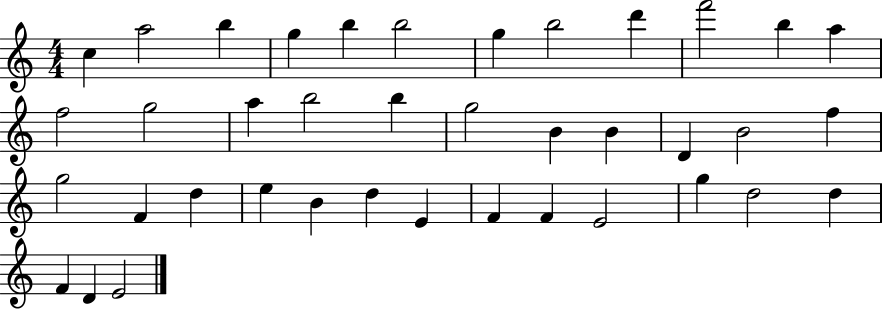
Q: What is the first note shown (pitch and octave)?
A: C5